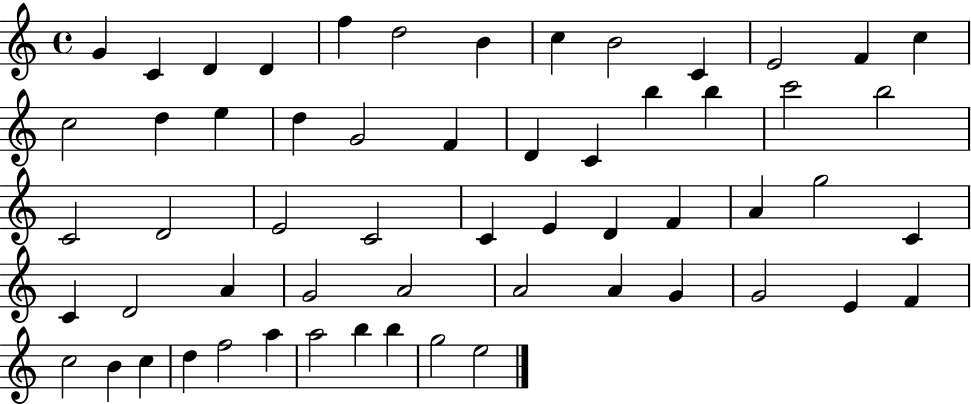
G4/q C4/q D4/q D4/q F5/q D5/h B4/q C5/q B4/h C4/q E4/h F4/q C5/q C5/h D5/q E5/q D5/q G4/h F4/q D4/q C4/q B5/q B5/q C6/h B5/h C4/h D4/h E4/h C4/h C4/q E4/q D4/q F4/q A4/q G5/h C4/q C4/q D4/h A4/q G4/h A4/h A4/h A4/q G4/q G4/h E4/q F4/q C5/h B4/q C5/q D5/q F5/h A5/q A5/h B5/q B5/q G5/h E5/h